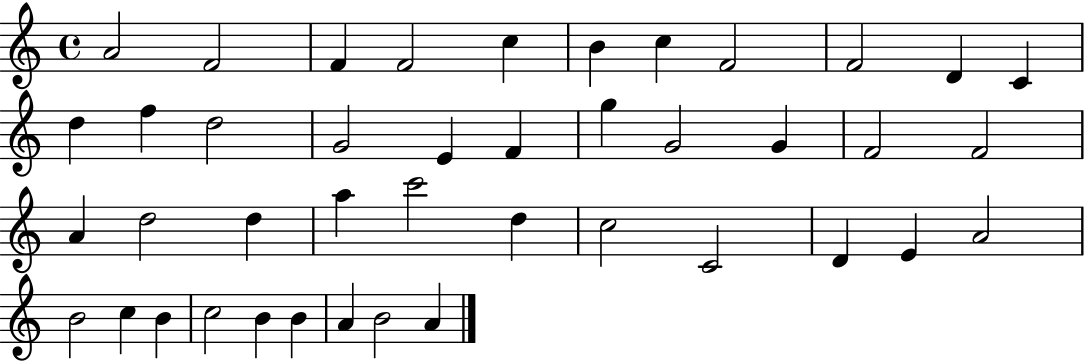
X:1
T:
M:C
L:1/8
K:C
A4 F4 | F2 F4 c2 | B2 c2 F4 | F4 D2 C2 |
d2 f2 d4 | G4 E2 F2 | g2 G4 G2 | F4 F4 |
A2 d4 d2 | a2 c'4 d2 | c4 C4 | D2 E2 A4 |
B4 c2 B2 | c4 B2 B2 | A2 B4 A2 |]